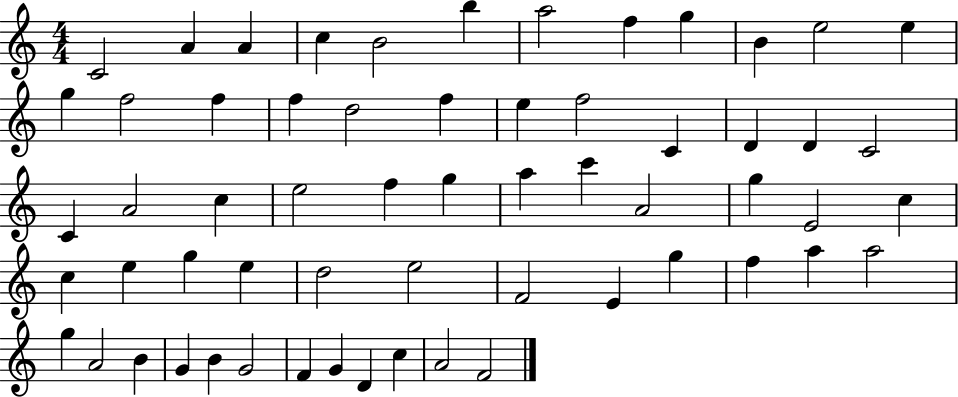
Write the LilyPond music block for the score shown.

{
  \clef treble
  \numericTimeSignature
  \time 4/4
  \key c \major
  c'2 a'4 a'4 | c''4 b'2 b''4 | a''2 f''4 g''4 | b'4 e''2 e''4 | \break g''4 f''2 f''4 | f''4 d''2 f''4 | e''4 f''2 c'4 | d'4 d'4 c'2 | \break c'4 a'2 c''4 | e''2 f''4 g''4 | a''4 c'''4 a'2 | g''4 e'2 c''4 | \break c''4 e''4 g''4 e''4 | d''2 e''2 | f'2 e'4 g''4 | f''4 a''4 a''2 | \break g''4 a'2 b'4 | g'4 b'4 g'2 | f'4 g'4 d'4 c''4 | a'2 f'2 | \break \bar "|."
}